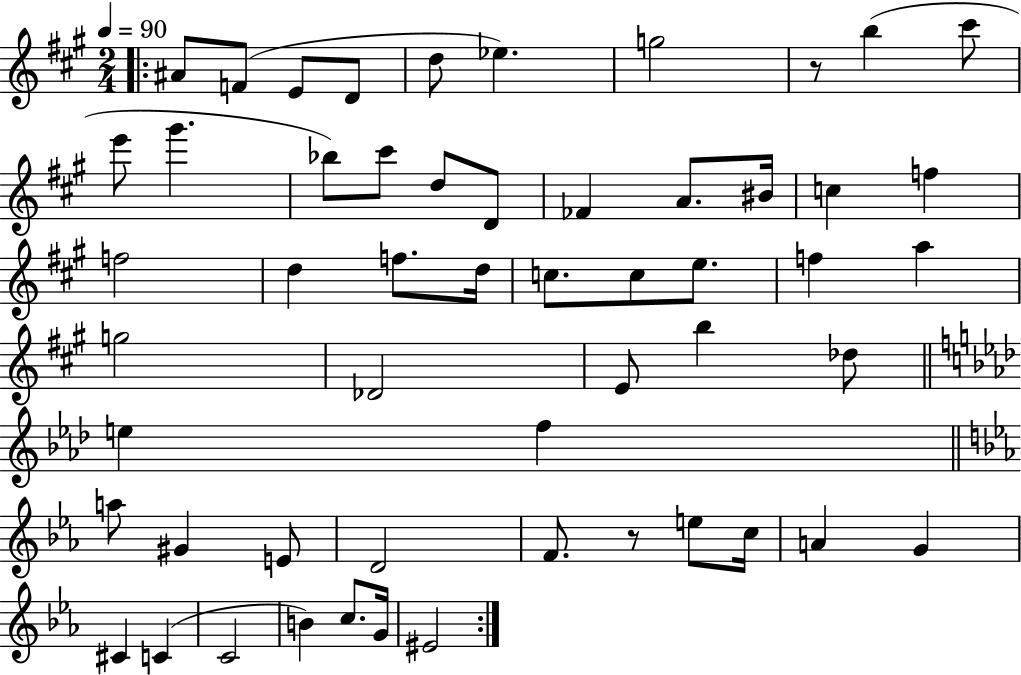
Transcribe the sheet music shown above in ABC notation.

X:1
T:
M:2/4
L:1/8
Q:1/4=90
K:A
|: ^A (=F E D | d _e3) | =g4 | z (b2 c' |
e' g'3 | _b) c' d D | _F2 A3/2 ^B/2 | =c2 =f2 |
=f4 | d2 =f3/2 d/2 | =c3/2 =c e3/2 | =f2 a2 |
=g4 | _D4 | E b2 _d ||
K:Fm
=e2 f2 ||
K:Eb
=a ^G2 =E | D4 | F3/2 z =e c/2 | =A2 G2 |
^C2 (=C2 | C4 | =B2) c3/2 G/2 | ^E4 :|